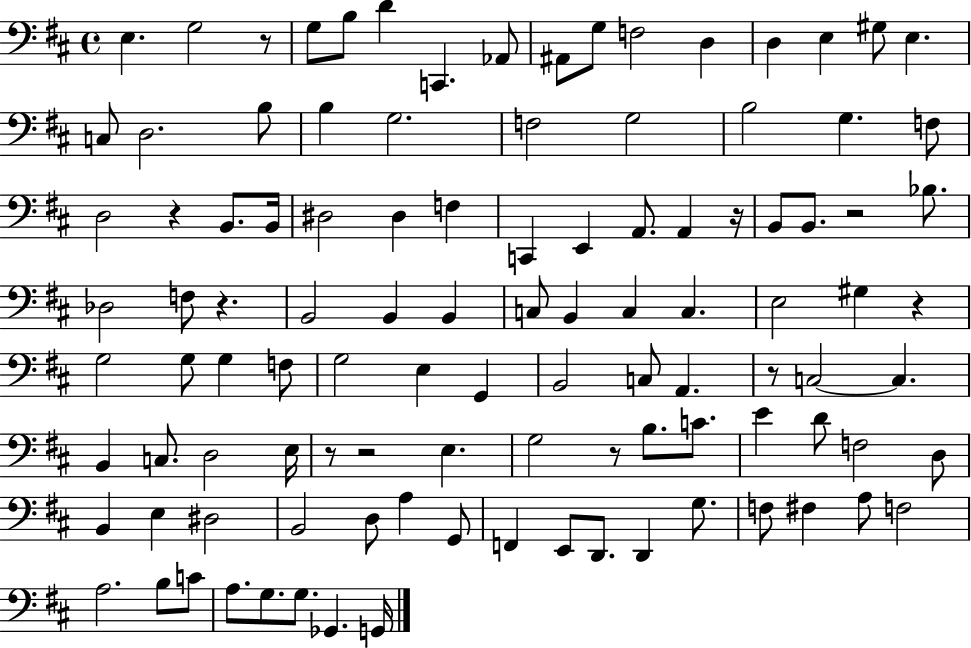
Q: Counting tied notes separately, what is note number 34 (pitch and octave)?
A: A2